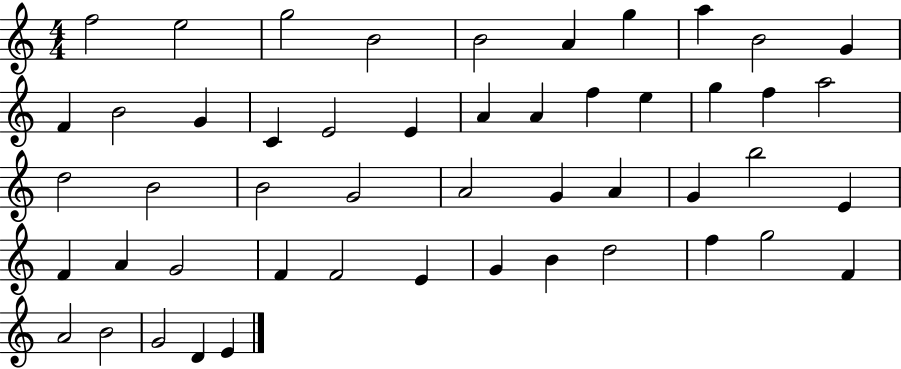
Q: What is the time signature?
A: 4/4